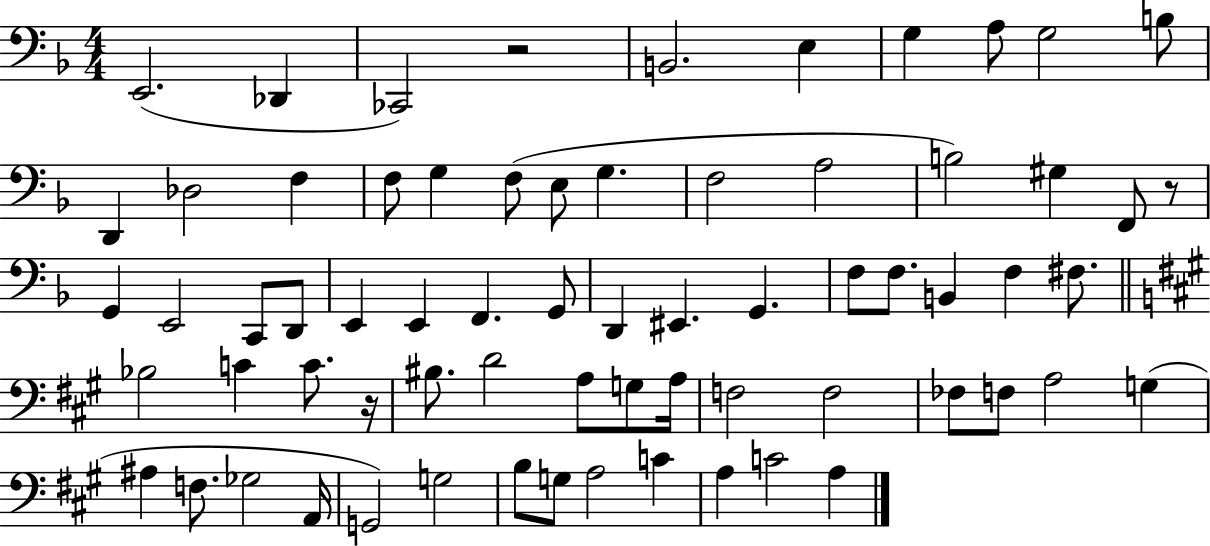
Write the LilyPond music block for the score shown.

{
  \clef bass
  \numericTimeSignature
  \time 4/4
  \key f \major
  e,2.( des,4 | ces,2) r2 | b,2. e4 | g4 a8 g2 b8 | \break d,4 des2 f4 | f8 g4 f8( e8 g4. | f2 a2 | b2) gis4 f,8 r8 | \break g,4 e,2 c,8 d,8 | e,4 e,4 f,4. g,8 | d,4 eis,4. g,4. | f8 f8. b,4 f4 fis8. | \break \bar "||" \break \key a \major bes2 c'4 c'8. r16 | bis8. d'2 a8 g8 a16 | f2 f2 | fes8 f8 a2 g4( | \break ais4 f8. ges2 a,16 | g,2) g2 | b8 g8 a2 c'4 | a4 c'2 a4 | \break \bar "|."
}